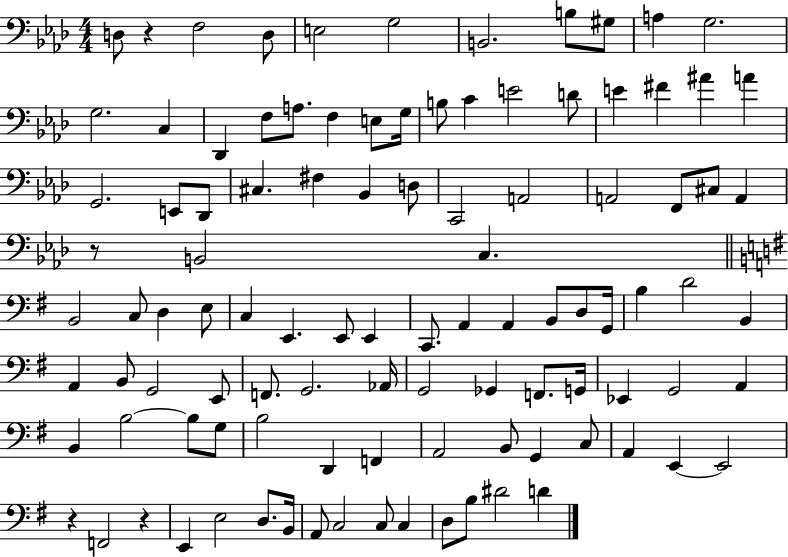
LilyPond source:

{
  \clef bass
  \numericTimeSignature
  \time 4/4
  \key aes \major
  d8 r4 f2 d8 | e2 g2 | b,2. b8 gis8 | a4 g2. | \break g2. c4 | des,4 f8 a8. f4 e8 g16 | b8 c'4 e'2 d'8 | e'4 fis'4 ais'4 a'4 | \break g,2. e,8 des,8 | cis4. fis4 bes,4 d8 | c,2 a,2 | a,2 f,8 cis8 a,4 | \break r8 b,2 c4. | \bar "||" \break \key g \major b,2 c8 d4 e8 | c4 e,4. e,8 e,4 | c,8. a,4 a,4 b,8 d8 g,16 | b4 d'2 b,4 | \break a,4 b,8 g,2 e,8 | f,8. g,2. aes,16 | g,2 ges,4 f,8. g,16 | ees,4 g,2 a,4 | \break b,4 b2~ b8 g8 | b2 d,4 f,4 | a,2 b,8 g,4 c8 | a,4 e,4~ e,2 | \break r4 f,2 r4 | e,4 e2 d8. b,16 | a,8 c2 c8 c4 | d8 b8 dis'2 d'4 | \break \bar "|."
}